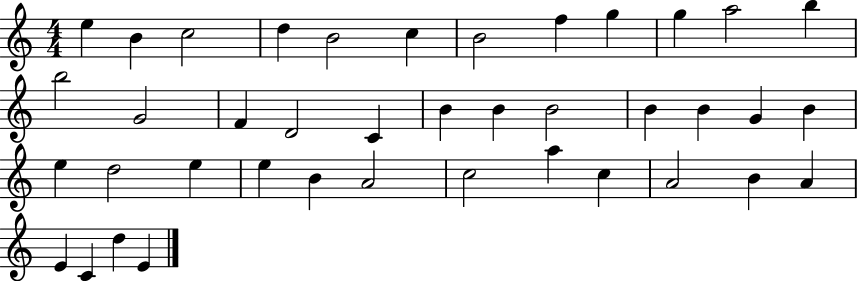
E5/q B4/q C5/h D5/q B4/h C5/q B4/h F5/q G5/q G5/q A5/h B5/q B5/h G4/h F4/q D4/h C4/q B4/q B4/q B4/h B4/q B4/q G4/q B4/q E5/q D5/h E5/q E5/q B4/q A4/h C5/h A5/q C5/q A4/h B4/q A4/q E4/q C4/q D5/q E4/q